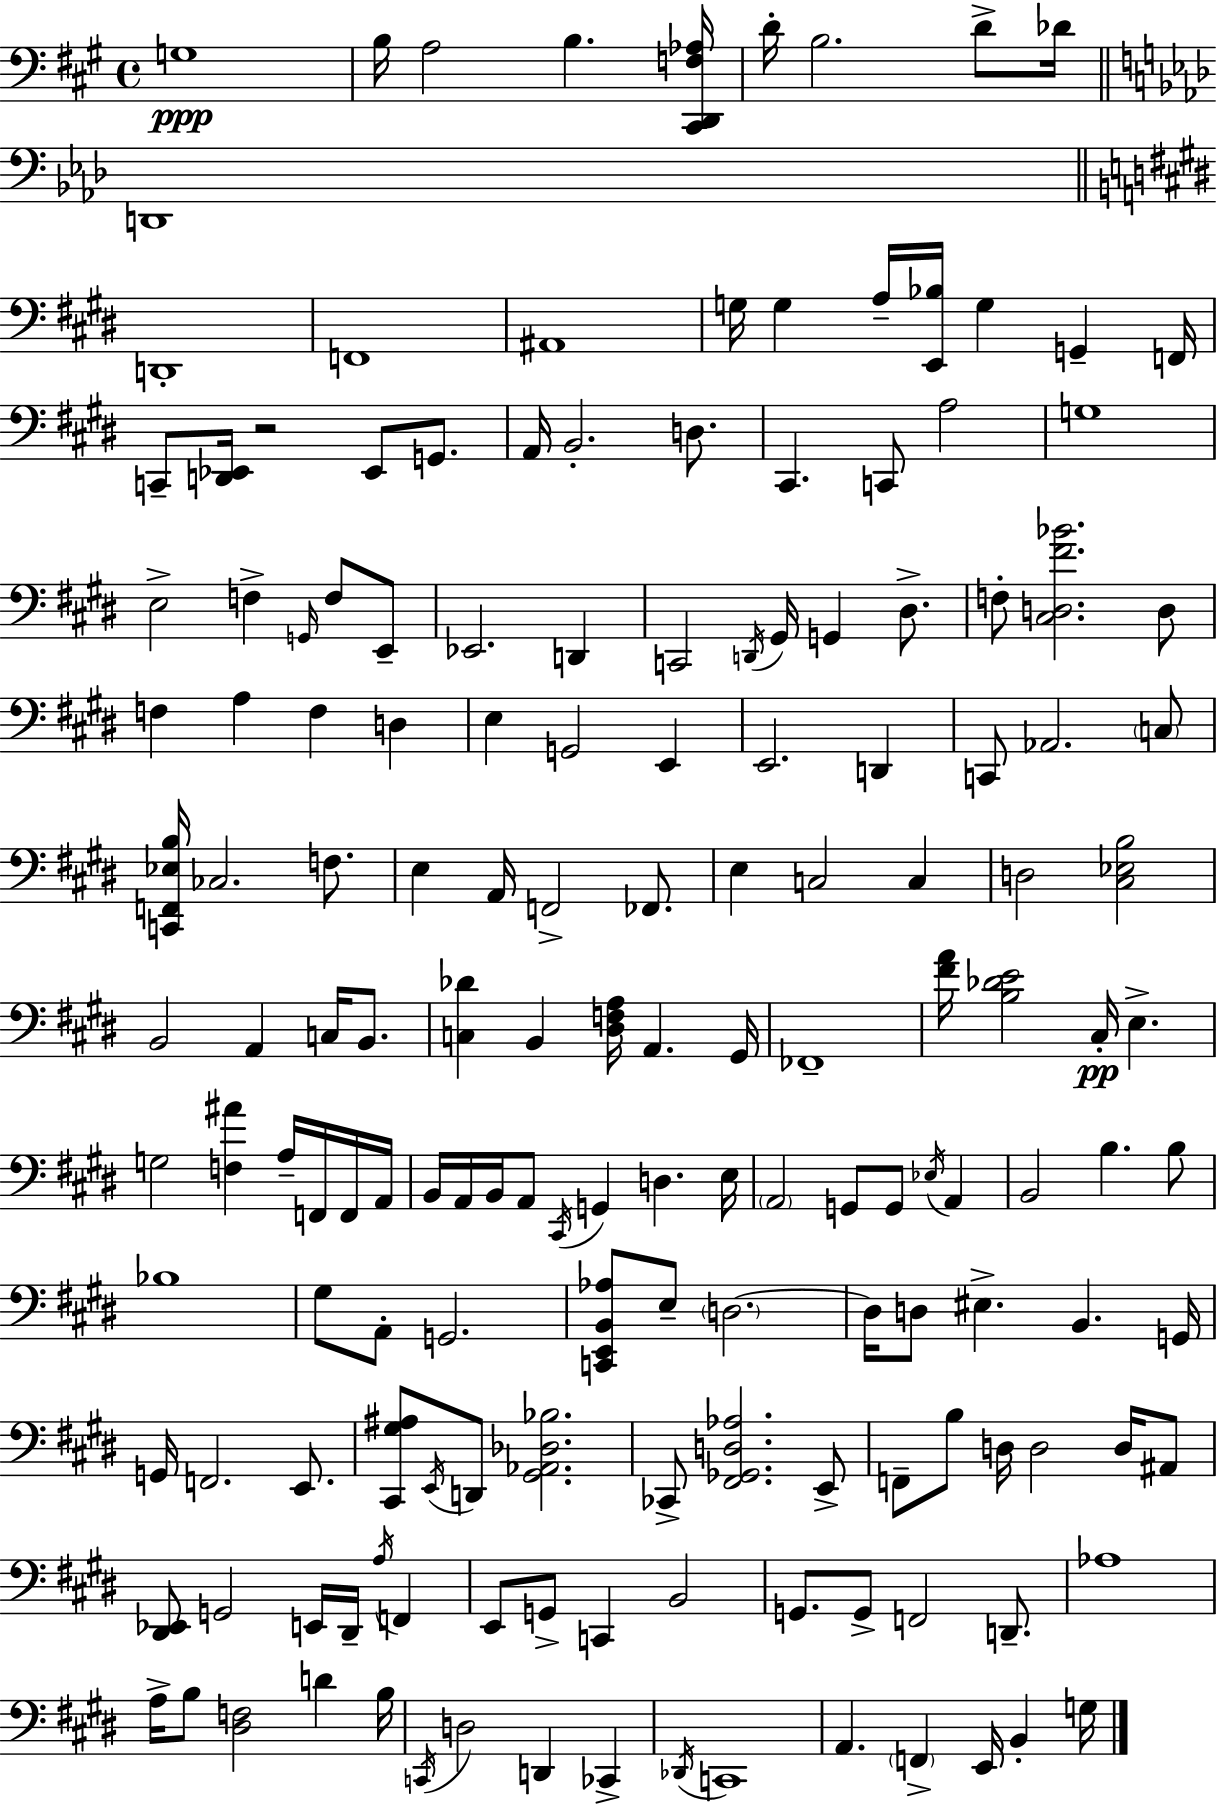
{
  \clef bass
  \time 4/4
  \defaultTimeSignature
  \key a \major
  g1\ppp | b16 a2 b4. <cis, d, f aes>16 | d'16-. b2. d'8-> des'16 | \bar "||" \break \key f \minor d,1 | \bar "||" \break \key e \major d,1-. | f,1 | ais,1 | g16 g4 a16-- <e, bes>16 g4 g,4-- f,16 | \break c,8-- <d, ees,>16 r2 ees,8 g,8. | a,16 b,2.-. d8. | cis,4. c,8 a2 | g1 | \break e2-> f4-> \grace { g,16 } f8 e,8-- | ees,2. d,4 | c,2 \acciaccatura { d,16 } gis,16 g,4 dis8.-> | f8-. <cis d fis' bes'>2. d8 | \break f4 a4 f4 d4 | e4 g,2 e,4 | e,2. d,4 | c,8 aes,2. \parenthesize c8 | \break <c, f, ees b>16 ces2. f8. | e4 a,16 f,2-> fes,8. | e4 c2 c4 | d2 <cis ees b>2 | \break b,2 a,4 c16 b,8. | <c des'>4 b,4 <dis f a>16 a,4. gis,16 | fes,1-- | <fis' a'>16 <b des' e'>2 cis16-.\pp e4.-> | \break g2 <f ais'>4 a16-- f,16 f,16 a,16 | b,16 a,16 b,16 a,8 \acciaccatura { cis,16 } g,4 d4. e16 | \parenthesize a,2 g,8 g,8 \acciaccatura { ees16 } a,4 | b,2 b4. b8 | \break bes1 | gis8 a,8-. g,2. | <c, e, b, aes>8 e8-- \parenthesize d2.~ | d16 d8 eis4.-> b,4. g,16 | \break g,16 f,2. e,8. | <cis, gis ais>8 \acciaccatura { e,16 } d,8 <gis, aes, des bes>2. | ces,8-> <fis, ges, d aes>2. e,8-> | f,8-- b8 d16 d2 d16 ais,8 | \break <dis, ees,>8 g,2 e,16 dis,16-- \acciaccatura { a16 } f,4 | e,8 g,8-> c,4 b,2 | g,8. g,8-> f,2 d,8.-- | aes1 | \break a16-> b8 <dis f>2 d'4 b16 | \acciaccatura { c,16 } d2 d,4 ces,4-> | \acciaccatura { des,16 } c,1 | a,4. \parenthesize f,4-> e,16 b,4-. g16 | \break \bar "|."
}